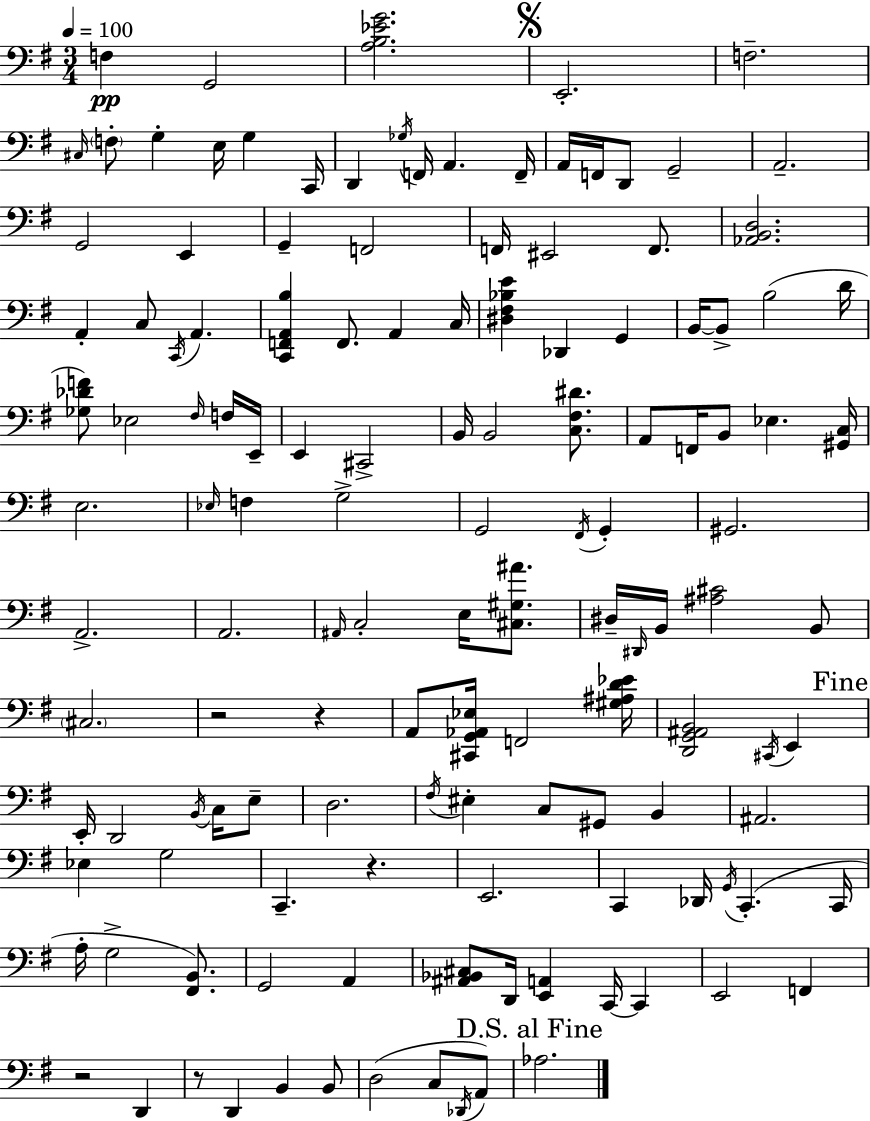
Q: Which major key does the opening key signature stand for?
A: G major